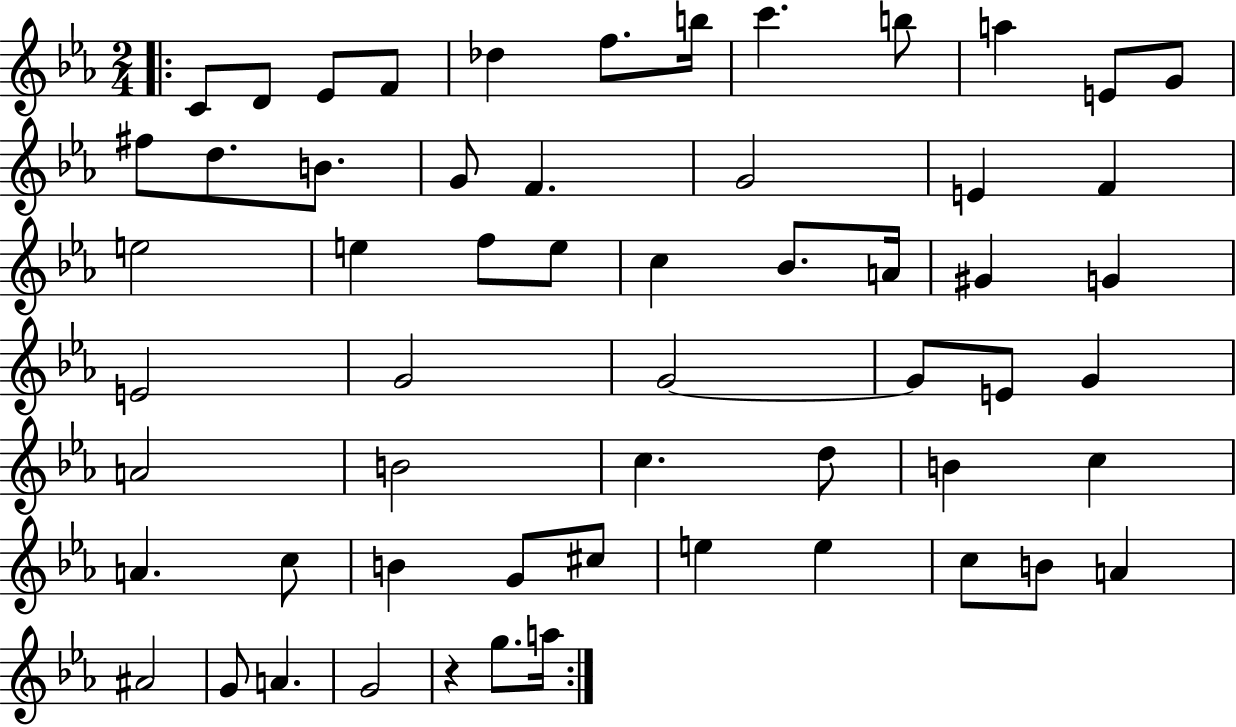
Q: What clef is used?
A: treble